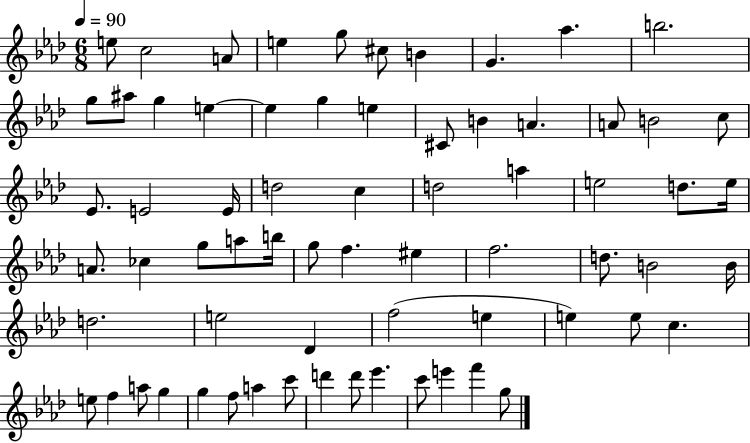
E5/e C5/h A4/e E5/q G5/e C#5/e B4/q G4/q. Ab5/q. B5/h. G5/e A#5/e G5/q E5/q E5/q G5/q E5/q C#4/e B4/q A4/q. A4/e B4/h C5/e Eb4/e. E4/h E4/s D5/h C5/q D5/h A5/q E5/h D5/e. E5/s A4/e. Cb5/q G5/e A5/e B5/s G5/e F5/q. E#5/q F5/h. D5/e. B4/h B4/s D5/h. E5/h Db4/q F5/h E5/q E5/q E5/e C5/q. E5/e F5/q A5/e G5/q G5/q F5/e A5/q C6/e D6/q D6/e Eb6/q. C6/e E6/q F6/q G5/e